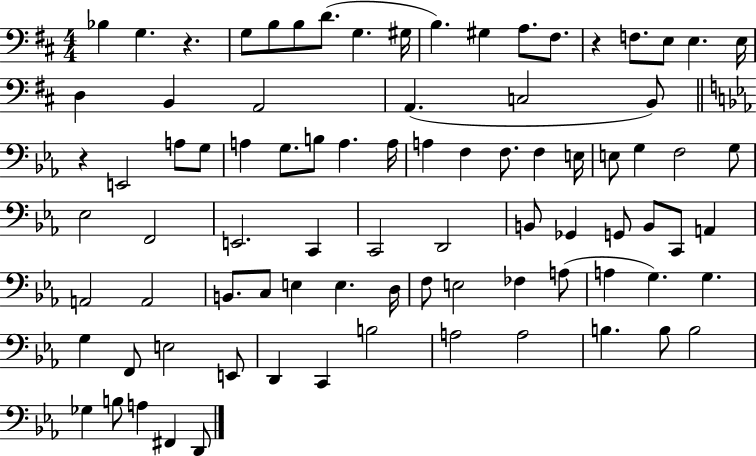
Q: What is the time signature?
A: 4/4